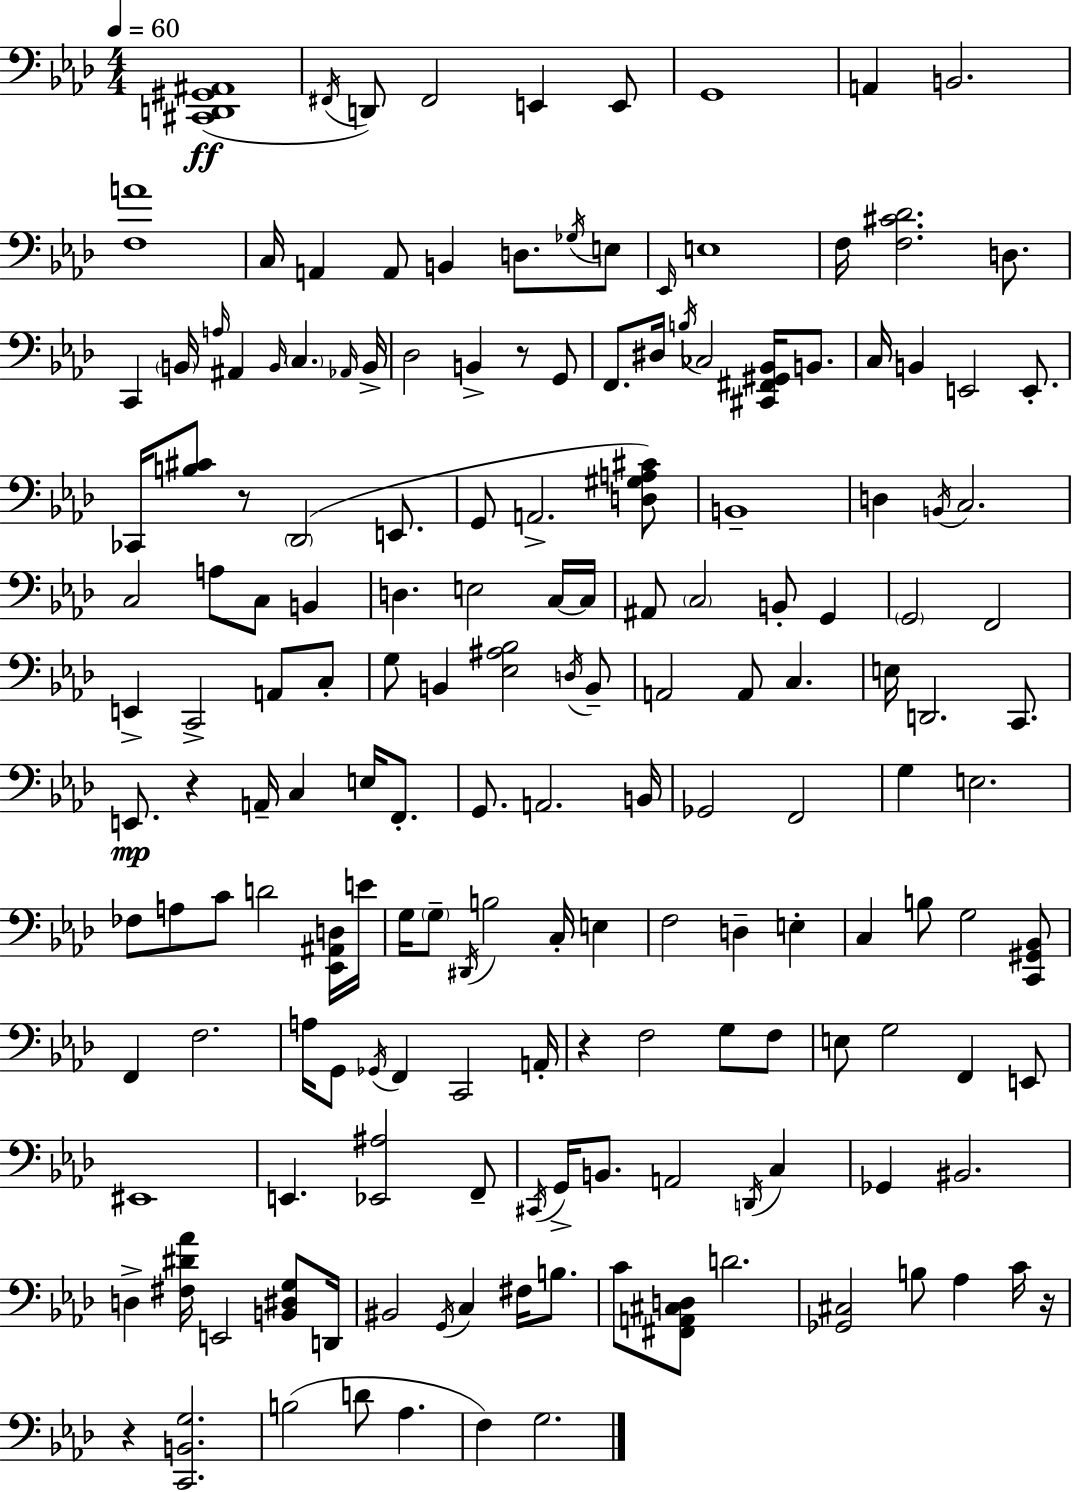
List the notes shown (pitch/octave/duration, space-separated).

[C#2,D2,G#2,A#2]/w {F#2/s} D2/e F#2/h E2/q E2/e G2/w A2/q B2/h. [F3,A4]/w C3/s A2/q A2/e B2/q D3/e. {Gb3/s} E3/e {Eb2/s} E3/w F3/s [F3,C#4,Db4]/h. D3/e. C2/q B2/s {A3/s} A#2/q {B2/s} C3/q. {Ab2/s} B2/s Db3/h B2/q R/e G2/e F2/e. D#3/s {B3/s} Cb3/h [C#2,F#2,G#2,Bb2]/s B2/e. C3/s B2/q E2/h E2/e. Cb2/s [B3,C#4]/e R/e Db2/h E2/e. G2/e A2/h. [D3,G#3,A3,C#4]/e B2/w D3/q {B2/s} C3/h. C3/h A3/e C3/e B2/q D3/q. E3/h C3/s C3/s A#2/e C3/h B2/e G2/q G2/h F2/h E2/q C2/h A2/e C3/e G3/e B2/q [Eb3,A#3,Bb3]/h {D3/s} B2/e A2/h A2/e C3/q. E3/s D2/h. C2/e. E2/e. R/q A2/s C3/q E3/s F2/e. G2/e. A2/h. B2/s Gb2/h F2/h G3/q E3/h. Fb3/e A3/e C4/e D4/h [Eb2,A#2,D3]/s E4/s G3/s G3/e {D#2/s} B3/h C3/s E3/q F3/h D3/q E3/q C3/q B3/e G3/h [C2,G#2,Bb2]/e F2/q F3/h. A3/s G2/e {Gb2/s} F2/q C2/h A2/s R/q F3/h G3/e F3/e E3/e G3/h F2/q E2/e E#2/w E2/q. [Eb2,A#3]/h F2/e {C#2/s} G2/s B2/e. A2/h {D2/s} C3/q Gb2/q B#2/h. D3/q [F#3,D#4,Ab4]/s E2/h [B2,D#3,G3]/e D2/s B#2/h {G2/s} C3/q F#3/s B3/e. C4/e [F#2,A2,C#3,D3]/e D4/h. [Gb2,C#3]/h B3/e Ab3/q C4/s R/s R/q [C2,B2,G3]/h. B3/h D4/e Ab3/q. F3/q G3/h.